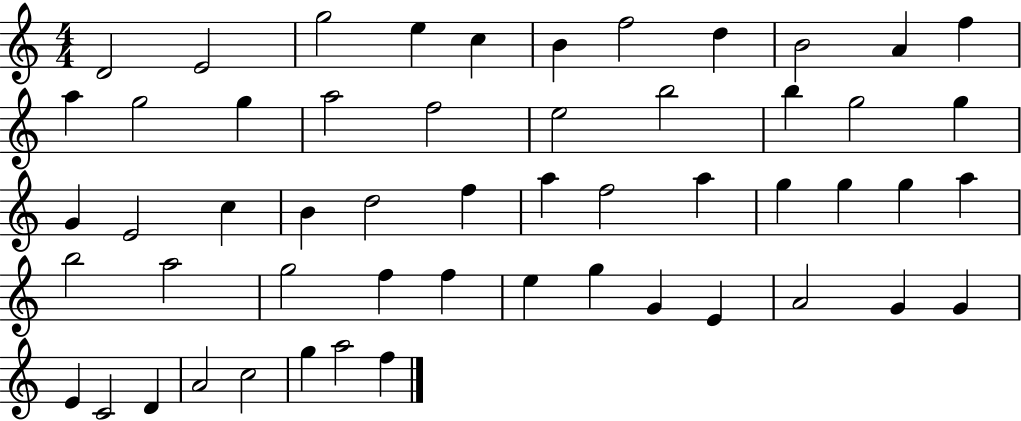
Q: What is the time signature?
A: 4/4